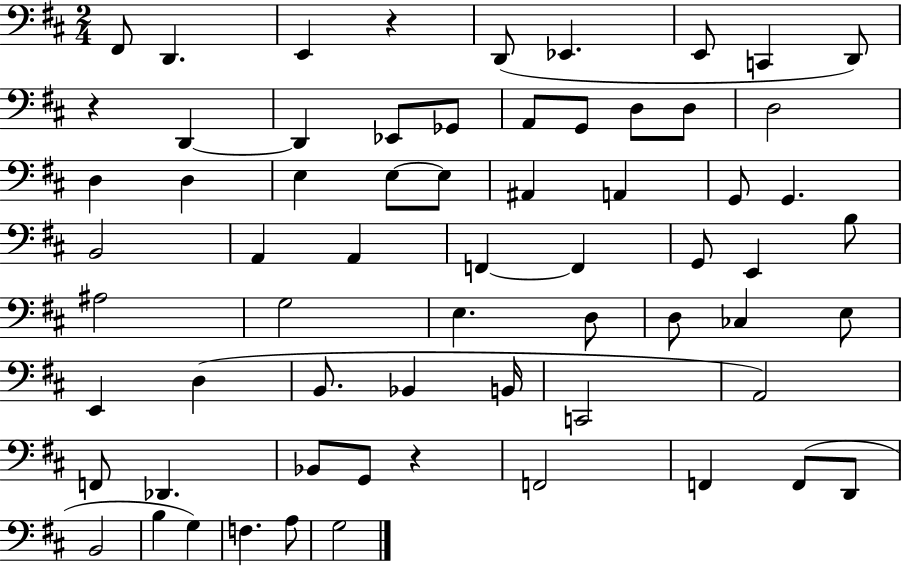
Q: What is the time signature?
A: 2/4